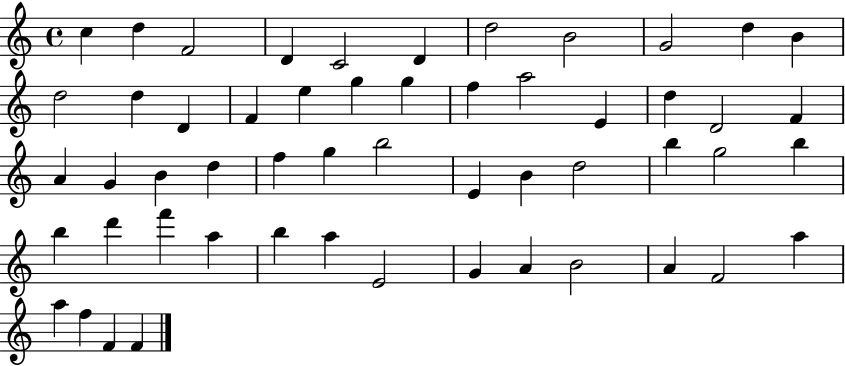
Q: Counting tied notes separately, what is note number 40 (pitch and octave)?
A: F6